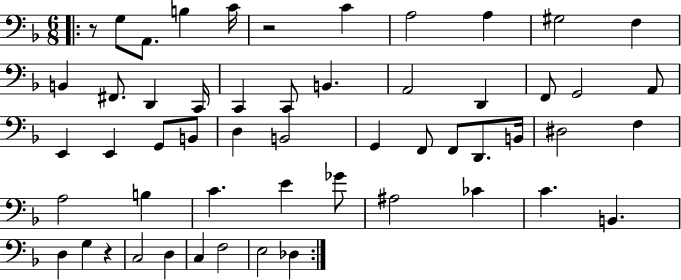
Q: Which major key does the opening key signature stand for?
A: F major